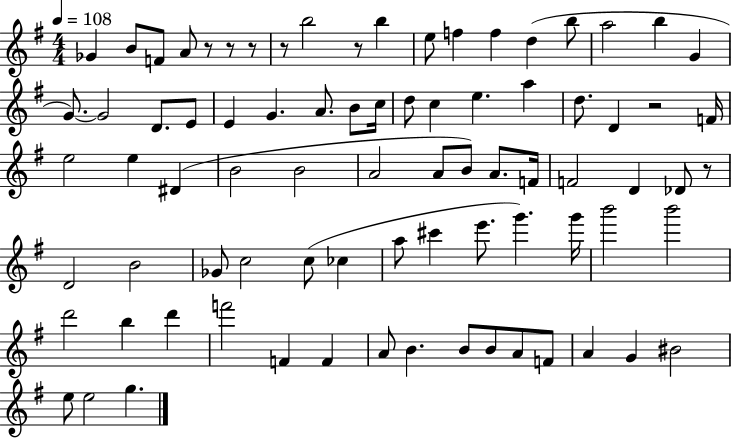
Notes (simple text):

Gb4/q B4/e F4/e A4/e R/e R/e R/e R/e B5/h R/e B5/q E5/e F5/q F5/q D5/q B5/e A5/h B5/q G4/q G4/e. G4/h D4/e. E4/e E4/q G4/q. A4/e. B4/e C5/s D5/e C5/q E5/q. A5/q D5/e. D4/q R/h F4/s E5/h E5/q D#4/q B4/h B4/h A4/h A4/e B4/e A4/e. F4/s F4/h D4/q Db4/e R/e D4/h B4/h Gb4/e C5/h C5/e Cb5/q A5/e C#6/q E6/e. G6/q. G6/s B6/h B6/h D6/h B5/q D6/q F6/h F4/q F4/q A4/e B4/q. B4/e B4/e A4/e F4/e A4/q G4/q B#4/h E5/e E5/h G5/q.